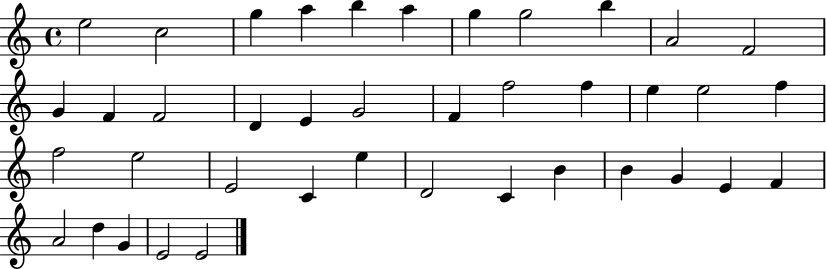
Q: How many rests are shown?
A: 0